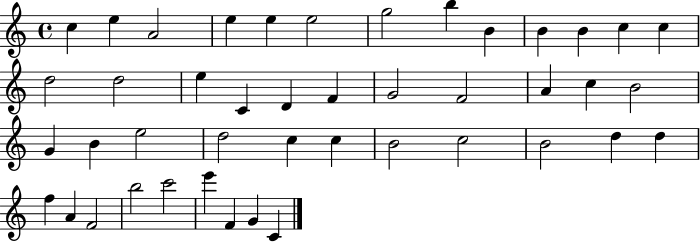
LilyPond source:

{
  \clef treble
  \time 4/4
  \defaultTimeSignature
  \key c \major
  c''4 e''4 a'2 | e''4 e''4 e''2 | g''2 b''4 b'4 | b'4 b'4 c''4 c''4 | \break d''2 d''2 | e''4 c'4 d'4 f'4 | g'2 f'2 | a'4 c''4 b'2 | \break g'4 b'4 e''2 | d''2 c''4 c''4 | b'2 c''2 | b'2 d''4 d''4 | \break f''4 a'4 f'2 | b''2 c'''2 | e'''4 f'4 g'4 c'4 | \bar "|."
}